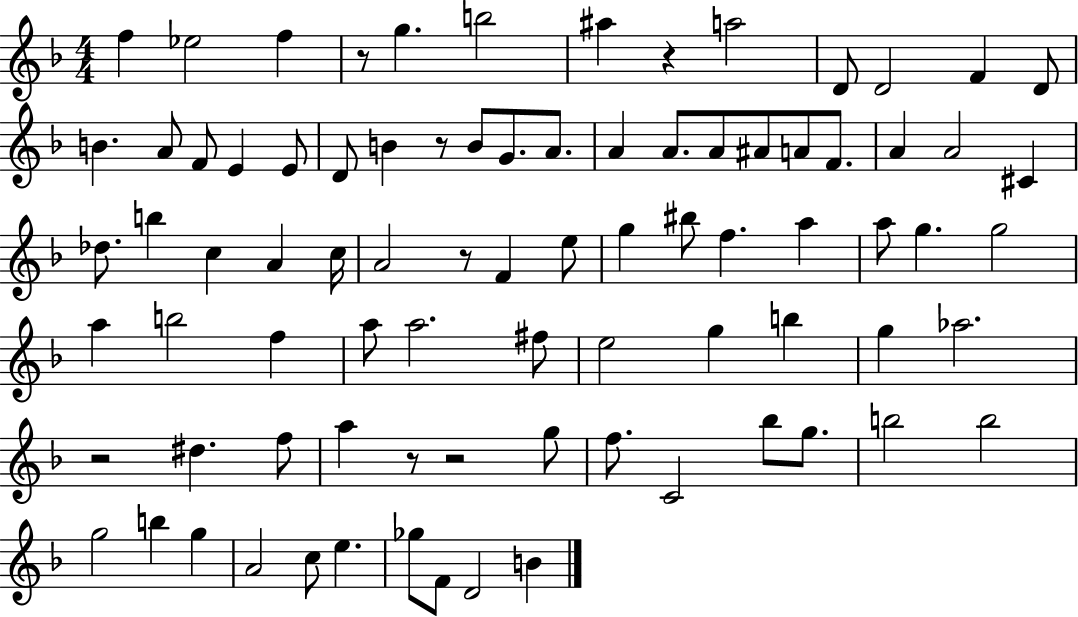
F5/q Eb5/h F5/q R/e G5/q. B5/h A#5/q R/q A5/h D4/e D4/h F4/q D4/e B4/q. A4/e F4/e E4/q E4/e D4/e B4/q R/e B4/e G4/e. A4/e. A4/q A4/e. A4/e A#4/e A4/e F4/e. A4/q A4/h C#4/q Db5/e. B5/q C5/q A4/q C5/s A4/h R/e F4/q E5/e G5/q B#5/e F5/q. A5/q A5/e G5/q. G5/h A5/q B5/h F5/q A5/e A5/h. F#5/e E5/h G5/q B5/q G5/q Ab5/h. R/h D#5/q. F5/e A5/q R/e R/h G5/e F5/e. C4/h Bb5/e G5/e. B5/h B5/h G5/h B5/q G5/q A4/h C5/e E5/q. Gb5/e F4/e D4/h B4/q